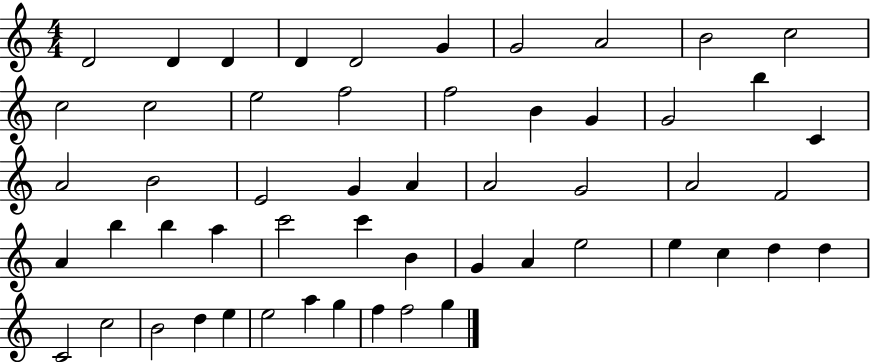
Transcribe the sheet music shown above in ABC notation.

X:1
T:
M:4/4
L:1/8
K:C
D4 D2 D2 | D2 D4 G2 | G4 A4 | B4 c4 |
c4 c4 | e4 f4 | f4 B2 G2 | G4 b2 C2 |
A4 B4 | E4 G2 A2 | A4 G4 | A4 F4 |
A2 b2 b2 a2 | c'4 c'2 B2 | G2 A2 e4 | e2 c2 d2 d2 |
C4 c4 | B4 d2 e2 | e4 a2 g2 | f2 f4 g2 |]